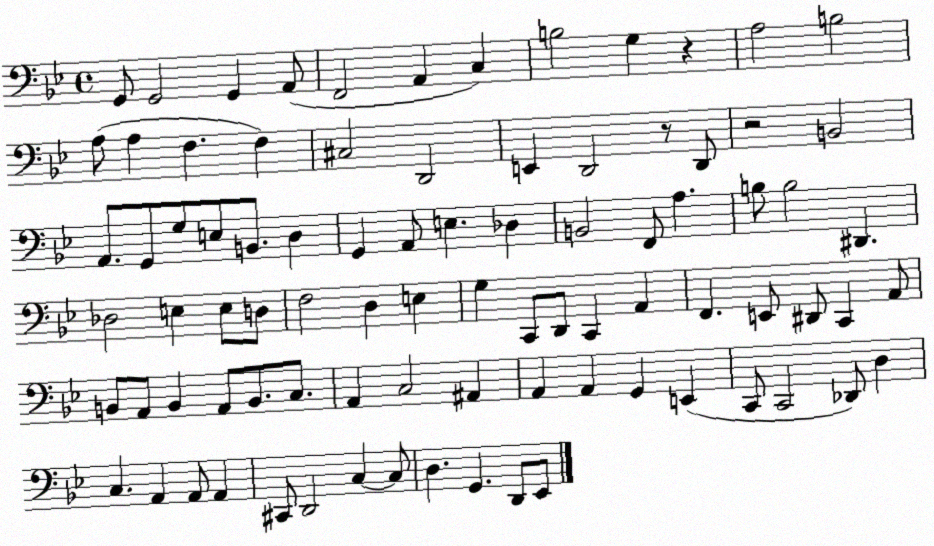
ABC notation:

X:1
T:
M:C
L:1/8
K:Bb clef=bass
G,, G,,4 G,,2 (A,, | F,,4 A,,2 C,2) | =B,4 G,2 z2 | A,4 =B,4 |
(A, A,2 F,3 F,2) | ^C,4 D,,4 | =E,,2 D,,4 z D,, | z4 =B,,4 |
A,,3/2 G,, G, =E, =B,,3/2 D,2 | G,,2 A,, =E,3 _D,2 | =B,,4 F,, A,3 | =B, =B,4 ^D,,3 |
_D,4 =E,2 =E, =D, | F,4 D,2 =E,2 | G,2 C,, D,, C,,2 A,,2 | F,,3 =E,, ^D,, C,,2 A,, |
=B,, A,, =B,,2 A,, =B,,3/2 C,3/2 | A,,2 C,4 ^A,,2 | A,,2 A,,2 G,,2 (=E,,2 | C,, C,,4 _D,,) =D,2 |
C,3 A,,2 A,, A,,2 | ^C,, D,,4 =C,2- =C, | D,3 G,,3 D,, E,, |]